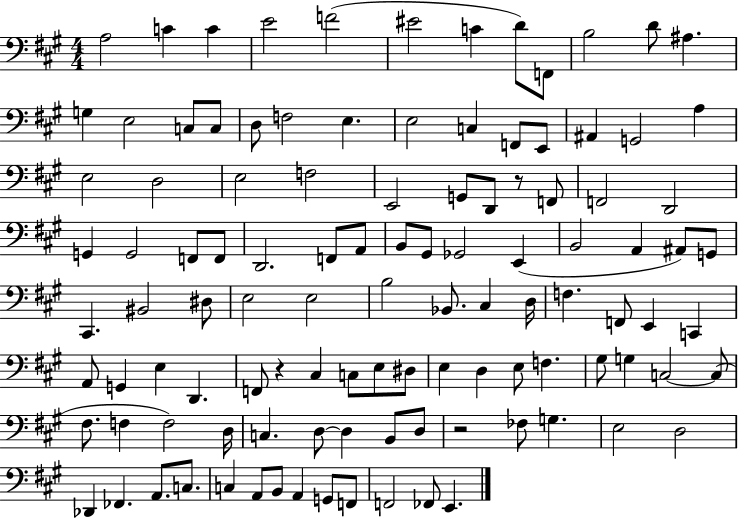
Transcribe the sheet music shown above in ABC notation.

X:1
T:
M:4/4
L:1/8
K:A clef=bass
A,4 =C2 =C2 | E4 (=F4 | ^E4 =C2 D) =F,, | B,4 D ^A,3 |
=G,2 E,4 =C, =C, | D, =F,4 E,3 | E,4 =C,2 =F,, E,, | ^A,,2 =G,,4 =A,2 |
E,4 D,4 | E,4 =F,4 | E,,4 =G,, D,, z =F,, | =F,,4 D,,4 |
=G,,2 =G,,4 =F,, =F,, | D,,6 =F,, A,, | B,, G,, _G,,4 (E,,2 | B,,4 A,,2 ^A,,) =G,, |
C,,3 ^B,,4 ^D, | E,4 E,4 | B,4 _B,,3/2 C,2 D,/2 | =F,3 =F,, E,,2 =C,,2 |
A,, =G,,2 E,2 D,,3 | =F,, z2 C,2 =C, E, ^D, | E,2 D,2 E, =F,3 | G, =G,2 =C,4- (=C, |
F,3/2 =F,2 =F,4) D,/2 | =C,3 D,- D,2 B,, D, | z4 _F, =G,3 | E,4 D,4 |
_D,,2 _F,,3 A,,3/2 =C,3/2 | =C,2 A,, B,, A,,2 =G,, =F,, | =F,,4 _F,, E,,3 |]